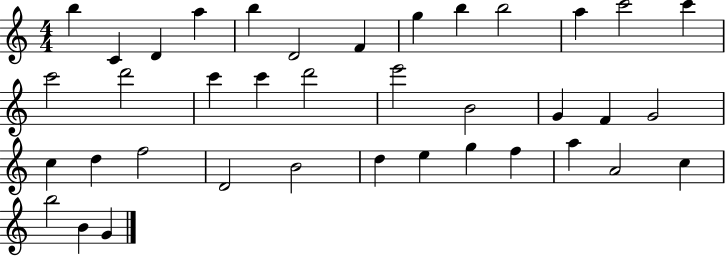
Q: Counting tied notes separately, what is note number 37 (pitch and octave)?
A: B4